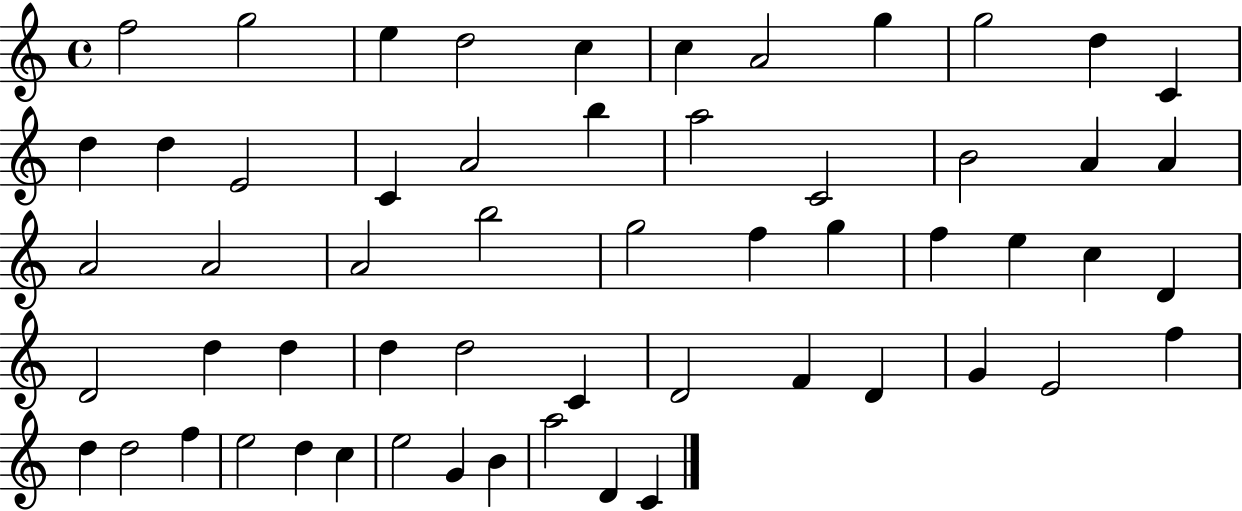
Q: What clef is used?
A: treble